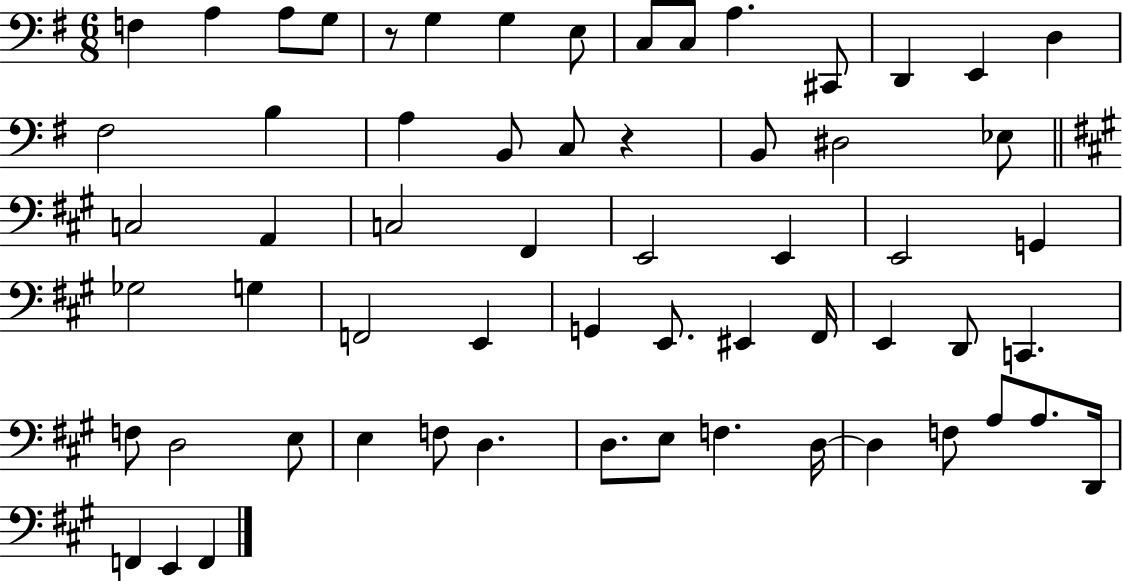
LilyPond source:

{
  \clef bass
  \numericTimeSignature
  \time 6/8
  \key g \major
  f4 a4 a8 g8 | r8 g4 g4 e8 | c8 c8 a4. cis,8 | d,4 e,4 d4 | \break fis2 b4 | a4 b,8 c8 r4 | b,8 dis2 ees8 | \bar "||" \break \key a \major c2 a,4 | c2 fis,4 | e,2 e,4 | e,2 g,4 | \break ges2 g4 | f,2 e,4 | g,4 e,8. eis,4 fis,16 | e,4 d,8 c,4. | \break f8 d2 e8 | e4 f8 d4. | d8. e8 f4. d16~ | d4 f8 a8 a8. d,16 | \break f,4 e,4 f,4 | \bar "|."
}